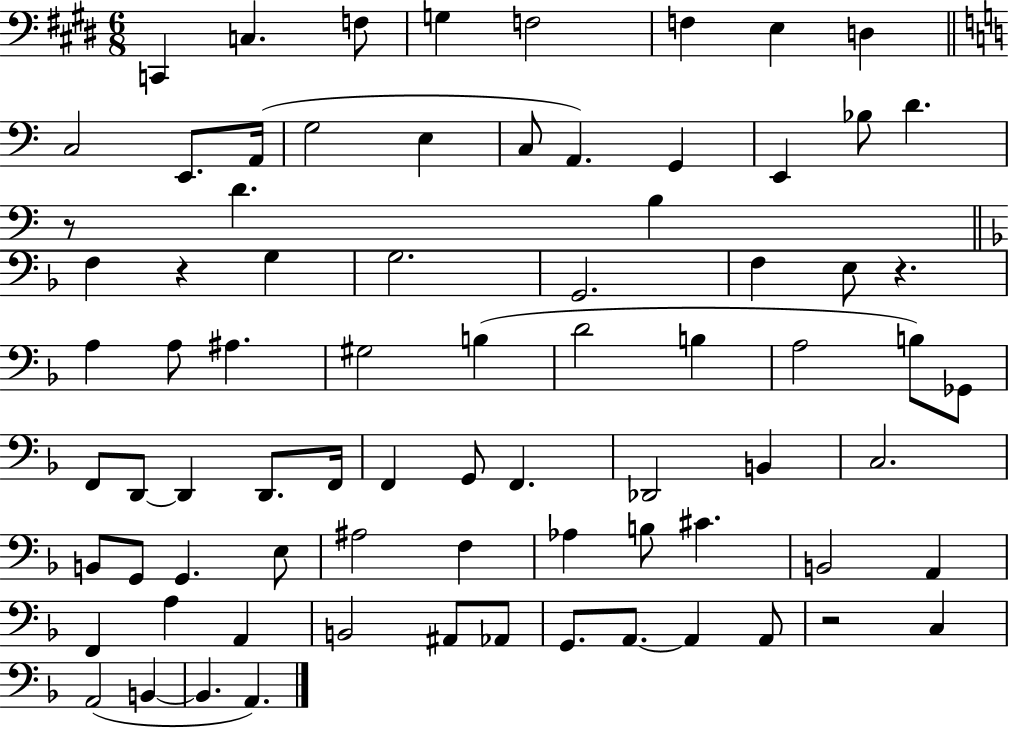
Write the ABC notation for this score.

X:1
T:
M:6/8
L:1/8
K:E clef=bass
=C,,2 =C,3 =F, | =G,2 =F,4 | =F,2 E,2 =D,2 ||
K:C clef=bass
C,4 E,,3/2 (A,,/2 | G,4 E,2 | C, A,,3) G,,2 | E,,2 _B, D3 |
z D3 B,2 ||
K:Dm clef=bass
F,2 z2 G,2 | G,6 | G,,6 | F,2 E, z3 |
A,2 A, ^A,3 | ^G,4 (=B,2 | D4 =B,2 | A,4 =B,) _G,, |
F,, D,,- D,,2 D,,3/2 F,,/2 | F,,2 G,, F,,3 | _D,,4 =B,,2 | C,6 |
=B,, G,, G,,3 E, | ^A,4 F,2 | _A,2 =B, ^C3 | =B,,4 A,,2 |
F,,2 A,2 A,,2 | =B,,4 ^A,, _A,, | G,,3/2 A,,3/2- A,,2 A,, | z4 C,2 |
(A,,4 =B,,2- | =B,,3 A,,3) |]